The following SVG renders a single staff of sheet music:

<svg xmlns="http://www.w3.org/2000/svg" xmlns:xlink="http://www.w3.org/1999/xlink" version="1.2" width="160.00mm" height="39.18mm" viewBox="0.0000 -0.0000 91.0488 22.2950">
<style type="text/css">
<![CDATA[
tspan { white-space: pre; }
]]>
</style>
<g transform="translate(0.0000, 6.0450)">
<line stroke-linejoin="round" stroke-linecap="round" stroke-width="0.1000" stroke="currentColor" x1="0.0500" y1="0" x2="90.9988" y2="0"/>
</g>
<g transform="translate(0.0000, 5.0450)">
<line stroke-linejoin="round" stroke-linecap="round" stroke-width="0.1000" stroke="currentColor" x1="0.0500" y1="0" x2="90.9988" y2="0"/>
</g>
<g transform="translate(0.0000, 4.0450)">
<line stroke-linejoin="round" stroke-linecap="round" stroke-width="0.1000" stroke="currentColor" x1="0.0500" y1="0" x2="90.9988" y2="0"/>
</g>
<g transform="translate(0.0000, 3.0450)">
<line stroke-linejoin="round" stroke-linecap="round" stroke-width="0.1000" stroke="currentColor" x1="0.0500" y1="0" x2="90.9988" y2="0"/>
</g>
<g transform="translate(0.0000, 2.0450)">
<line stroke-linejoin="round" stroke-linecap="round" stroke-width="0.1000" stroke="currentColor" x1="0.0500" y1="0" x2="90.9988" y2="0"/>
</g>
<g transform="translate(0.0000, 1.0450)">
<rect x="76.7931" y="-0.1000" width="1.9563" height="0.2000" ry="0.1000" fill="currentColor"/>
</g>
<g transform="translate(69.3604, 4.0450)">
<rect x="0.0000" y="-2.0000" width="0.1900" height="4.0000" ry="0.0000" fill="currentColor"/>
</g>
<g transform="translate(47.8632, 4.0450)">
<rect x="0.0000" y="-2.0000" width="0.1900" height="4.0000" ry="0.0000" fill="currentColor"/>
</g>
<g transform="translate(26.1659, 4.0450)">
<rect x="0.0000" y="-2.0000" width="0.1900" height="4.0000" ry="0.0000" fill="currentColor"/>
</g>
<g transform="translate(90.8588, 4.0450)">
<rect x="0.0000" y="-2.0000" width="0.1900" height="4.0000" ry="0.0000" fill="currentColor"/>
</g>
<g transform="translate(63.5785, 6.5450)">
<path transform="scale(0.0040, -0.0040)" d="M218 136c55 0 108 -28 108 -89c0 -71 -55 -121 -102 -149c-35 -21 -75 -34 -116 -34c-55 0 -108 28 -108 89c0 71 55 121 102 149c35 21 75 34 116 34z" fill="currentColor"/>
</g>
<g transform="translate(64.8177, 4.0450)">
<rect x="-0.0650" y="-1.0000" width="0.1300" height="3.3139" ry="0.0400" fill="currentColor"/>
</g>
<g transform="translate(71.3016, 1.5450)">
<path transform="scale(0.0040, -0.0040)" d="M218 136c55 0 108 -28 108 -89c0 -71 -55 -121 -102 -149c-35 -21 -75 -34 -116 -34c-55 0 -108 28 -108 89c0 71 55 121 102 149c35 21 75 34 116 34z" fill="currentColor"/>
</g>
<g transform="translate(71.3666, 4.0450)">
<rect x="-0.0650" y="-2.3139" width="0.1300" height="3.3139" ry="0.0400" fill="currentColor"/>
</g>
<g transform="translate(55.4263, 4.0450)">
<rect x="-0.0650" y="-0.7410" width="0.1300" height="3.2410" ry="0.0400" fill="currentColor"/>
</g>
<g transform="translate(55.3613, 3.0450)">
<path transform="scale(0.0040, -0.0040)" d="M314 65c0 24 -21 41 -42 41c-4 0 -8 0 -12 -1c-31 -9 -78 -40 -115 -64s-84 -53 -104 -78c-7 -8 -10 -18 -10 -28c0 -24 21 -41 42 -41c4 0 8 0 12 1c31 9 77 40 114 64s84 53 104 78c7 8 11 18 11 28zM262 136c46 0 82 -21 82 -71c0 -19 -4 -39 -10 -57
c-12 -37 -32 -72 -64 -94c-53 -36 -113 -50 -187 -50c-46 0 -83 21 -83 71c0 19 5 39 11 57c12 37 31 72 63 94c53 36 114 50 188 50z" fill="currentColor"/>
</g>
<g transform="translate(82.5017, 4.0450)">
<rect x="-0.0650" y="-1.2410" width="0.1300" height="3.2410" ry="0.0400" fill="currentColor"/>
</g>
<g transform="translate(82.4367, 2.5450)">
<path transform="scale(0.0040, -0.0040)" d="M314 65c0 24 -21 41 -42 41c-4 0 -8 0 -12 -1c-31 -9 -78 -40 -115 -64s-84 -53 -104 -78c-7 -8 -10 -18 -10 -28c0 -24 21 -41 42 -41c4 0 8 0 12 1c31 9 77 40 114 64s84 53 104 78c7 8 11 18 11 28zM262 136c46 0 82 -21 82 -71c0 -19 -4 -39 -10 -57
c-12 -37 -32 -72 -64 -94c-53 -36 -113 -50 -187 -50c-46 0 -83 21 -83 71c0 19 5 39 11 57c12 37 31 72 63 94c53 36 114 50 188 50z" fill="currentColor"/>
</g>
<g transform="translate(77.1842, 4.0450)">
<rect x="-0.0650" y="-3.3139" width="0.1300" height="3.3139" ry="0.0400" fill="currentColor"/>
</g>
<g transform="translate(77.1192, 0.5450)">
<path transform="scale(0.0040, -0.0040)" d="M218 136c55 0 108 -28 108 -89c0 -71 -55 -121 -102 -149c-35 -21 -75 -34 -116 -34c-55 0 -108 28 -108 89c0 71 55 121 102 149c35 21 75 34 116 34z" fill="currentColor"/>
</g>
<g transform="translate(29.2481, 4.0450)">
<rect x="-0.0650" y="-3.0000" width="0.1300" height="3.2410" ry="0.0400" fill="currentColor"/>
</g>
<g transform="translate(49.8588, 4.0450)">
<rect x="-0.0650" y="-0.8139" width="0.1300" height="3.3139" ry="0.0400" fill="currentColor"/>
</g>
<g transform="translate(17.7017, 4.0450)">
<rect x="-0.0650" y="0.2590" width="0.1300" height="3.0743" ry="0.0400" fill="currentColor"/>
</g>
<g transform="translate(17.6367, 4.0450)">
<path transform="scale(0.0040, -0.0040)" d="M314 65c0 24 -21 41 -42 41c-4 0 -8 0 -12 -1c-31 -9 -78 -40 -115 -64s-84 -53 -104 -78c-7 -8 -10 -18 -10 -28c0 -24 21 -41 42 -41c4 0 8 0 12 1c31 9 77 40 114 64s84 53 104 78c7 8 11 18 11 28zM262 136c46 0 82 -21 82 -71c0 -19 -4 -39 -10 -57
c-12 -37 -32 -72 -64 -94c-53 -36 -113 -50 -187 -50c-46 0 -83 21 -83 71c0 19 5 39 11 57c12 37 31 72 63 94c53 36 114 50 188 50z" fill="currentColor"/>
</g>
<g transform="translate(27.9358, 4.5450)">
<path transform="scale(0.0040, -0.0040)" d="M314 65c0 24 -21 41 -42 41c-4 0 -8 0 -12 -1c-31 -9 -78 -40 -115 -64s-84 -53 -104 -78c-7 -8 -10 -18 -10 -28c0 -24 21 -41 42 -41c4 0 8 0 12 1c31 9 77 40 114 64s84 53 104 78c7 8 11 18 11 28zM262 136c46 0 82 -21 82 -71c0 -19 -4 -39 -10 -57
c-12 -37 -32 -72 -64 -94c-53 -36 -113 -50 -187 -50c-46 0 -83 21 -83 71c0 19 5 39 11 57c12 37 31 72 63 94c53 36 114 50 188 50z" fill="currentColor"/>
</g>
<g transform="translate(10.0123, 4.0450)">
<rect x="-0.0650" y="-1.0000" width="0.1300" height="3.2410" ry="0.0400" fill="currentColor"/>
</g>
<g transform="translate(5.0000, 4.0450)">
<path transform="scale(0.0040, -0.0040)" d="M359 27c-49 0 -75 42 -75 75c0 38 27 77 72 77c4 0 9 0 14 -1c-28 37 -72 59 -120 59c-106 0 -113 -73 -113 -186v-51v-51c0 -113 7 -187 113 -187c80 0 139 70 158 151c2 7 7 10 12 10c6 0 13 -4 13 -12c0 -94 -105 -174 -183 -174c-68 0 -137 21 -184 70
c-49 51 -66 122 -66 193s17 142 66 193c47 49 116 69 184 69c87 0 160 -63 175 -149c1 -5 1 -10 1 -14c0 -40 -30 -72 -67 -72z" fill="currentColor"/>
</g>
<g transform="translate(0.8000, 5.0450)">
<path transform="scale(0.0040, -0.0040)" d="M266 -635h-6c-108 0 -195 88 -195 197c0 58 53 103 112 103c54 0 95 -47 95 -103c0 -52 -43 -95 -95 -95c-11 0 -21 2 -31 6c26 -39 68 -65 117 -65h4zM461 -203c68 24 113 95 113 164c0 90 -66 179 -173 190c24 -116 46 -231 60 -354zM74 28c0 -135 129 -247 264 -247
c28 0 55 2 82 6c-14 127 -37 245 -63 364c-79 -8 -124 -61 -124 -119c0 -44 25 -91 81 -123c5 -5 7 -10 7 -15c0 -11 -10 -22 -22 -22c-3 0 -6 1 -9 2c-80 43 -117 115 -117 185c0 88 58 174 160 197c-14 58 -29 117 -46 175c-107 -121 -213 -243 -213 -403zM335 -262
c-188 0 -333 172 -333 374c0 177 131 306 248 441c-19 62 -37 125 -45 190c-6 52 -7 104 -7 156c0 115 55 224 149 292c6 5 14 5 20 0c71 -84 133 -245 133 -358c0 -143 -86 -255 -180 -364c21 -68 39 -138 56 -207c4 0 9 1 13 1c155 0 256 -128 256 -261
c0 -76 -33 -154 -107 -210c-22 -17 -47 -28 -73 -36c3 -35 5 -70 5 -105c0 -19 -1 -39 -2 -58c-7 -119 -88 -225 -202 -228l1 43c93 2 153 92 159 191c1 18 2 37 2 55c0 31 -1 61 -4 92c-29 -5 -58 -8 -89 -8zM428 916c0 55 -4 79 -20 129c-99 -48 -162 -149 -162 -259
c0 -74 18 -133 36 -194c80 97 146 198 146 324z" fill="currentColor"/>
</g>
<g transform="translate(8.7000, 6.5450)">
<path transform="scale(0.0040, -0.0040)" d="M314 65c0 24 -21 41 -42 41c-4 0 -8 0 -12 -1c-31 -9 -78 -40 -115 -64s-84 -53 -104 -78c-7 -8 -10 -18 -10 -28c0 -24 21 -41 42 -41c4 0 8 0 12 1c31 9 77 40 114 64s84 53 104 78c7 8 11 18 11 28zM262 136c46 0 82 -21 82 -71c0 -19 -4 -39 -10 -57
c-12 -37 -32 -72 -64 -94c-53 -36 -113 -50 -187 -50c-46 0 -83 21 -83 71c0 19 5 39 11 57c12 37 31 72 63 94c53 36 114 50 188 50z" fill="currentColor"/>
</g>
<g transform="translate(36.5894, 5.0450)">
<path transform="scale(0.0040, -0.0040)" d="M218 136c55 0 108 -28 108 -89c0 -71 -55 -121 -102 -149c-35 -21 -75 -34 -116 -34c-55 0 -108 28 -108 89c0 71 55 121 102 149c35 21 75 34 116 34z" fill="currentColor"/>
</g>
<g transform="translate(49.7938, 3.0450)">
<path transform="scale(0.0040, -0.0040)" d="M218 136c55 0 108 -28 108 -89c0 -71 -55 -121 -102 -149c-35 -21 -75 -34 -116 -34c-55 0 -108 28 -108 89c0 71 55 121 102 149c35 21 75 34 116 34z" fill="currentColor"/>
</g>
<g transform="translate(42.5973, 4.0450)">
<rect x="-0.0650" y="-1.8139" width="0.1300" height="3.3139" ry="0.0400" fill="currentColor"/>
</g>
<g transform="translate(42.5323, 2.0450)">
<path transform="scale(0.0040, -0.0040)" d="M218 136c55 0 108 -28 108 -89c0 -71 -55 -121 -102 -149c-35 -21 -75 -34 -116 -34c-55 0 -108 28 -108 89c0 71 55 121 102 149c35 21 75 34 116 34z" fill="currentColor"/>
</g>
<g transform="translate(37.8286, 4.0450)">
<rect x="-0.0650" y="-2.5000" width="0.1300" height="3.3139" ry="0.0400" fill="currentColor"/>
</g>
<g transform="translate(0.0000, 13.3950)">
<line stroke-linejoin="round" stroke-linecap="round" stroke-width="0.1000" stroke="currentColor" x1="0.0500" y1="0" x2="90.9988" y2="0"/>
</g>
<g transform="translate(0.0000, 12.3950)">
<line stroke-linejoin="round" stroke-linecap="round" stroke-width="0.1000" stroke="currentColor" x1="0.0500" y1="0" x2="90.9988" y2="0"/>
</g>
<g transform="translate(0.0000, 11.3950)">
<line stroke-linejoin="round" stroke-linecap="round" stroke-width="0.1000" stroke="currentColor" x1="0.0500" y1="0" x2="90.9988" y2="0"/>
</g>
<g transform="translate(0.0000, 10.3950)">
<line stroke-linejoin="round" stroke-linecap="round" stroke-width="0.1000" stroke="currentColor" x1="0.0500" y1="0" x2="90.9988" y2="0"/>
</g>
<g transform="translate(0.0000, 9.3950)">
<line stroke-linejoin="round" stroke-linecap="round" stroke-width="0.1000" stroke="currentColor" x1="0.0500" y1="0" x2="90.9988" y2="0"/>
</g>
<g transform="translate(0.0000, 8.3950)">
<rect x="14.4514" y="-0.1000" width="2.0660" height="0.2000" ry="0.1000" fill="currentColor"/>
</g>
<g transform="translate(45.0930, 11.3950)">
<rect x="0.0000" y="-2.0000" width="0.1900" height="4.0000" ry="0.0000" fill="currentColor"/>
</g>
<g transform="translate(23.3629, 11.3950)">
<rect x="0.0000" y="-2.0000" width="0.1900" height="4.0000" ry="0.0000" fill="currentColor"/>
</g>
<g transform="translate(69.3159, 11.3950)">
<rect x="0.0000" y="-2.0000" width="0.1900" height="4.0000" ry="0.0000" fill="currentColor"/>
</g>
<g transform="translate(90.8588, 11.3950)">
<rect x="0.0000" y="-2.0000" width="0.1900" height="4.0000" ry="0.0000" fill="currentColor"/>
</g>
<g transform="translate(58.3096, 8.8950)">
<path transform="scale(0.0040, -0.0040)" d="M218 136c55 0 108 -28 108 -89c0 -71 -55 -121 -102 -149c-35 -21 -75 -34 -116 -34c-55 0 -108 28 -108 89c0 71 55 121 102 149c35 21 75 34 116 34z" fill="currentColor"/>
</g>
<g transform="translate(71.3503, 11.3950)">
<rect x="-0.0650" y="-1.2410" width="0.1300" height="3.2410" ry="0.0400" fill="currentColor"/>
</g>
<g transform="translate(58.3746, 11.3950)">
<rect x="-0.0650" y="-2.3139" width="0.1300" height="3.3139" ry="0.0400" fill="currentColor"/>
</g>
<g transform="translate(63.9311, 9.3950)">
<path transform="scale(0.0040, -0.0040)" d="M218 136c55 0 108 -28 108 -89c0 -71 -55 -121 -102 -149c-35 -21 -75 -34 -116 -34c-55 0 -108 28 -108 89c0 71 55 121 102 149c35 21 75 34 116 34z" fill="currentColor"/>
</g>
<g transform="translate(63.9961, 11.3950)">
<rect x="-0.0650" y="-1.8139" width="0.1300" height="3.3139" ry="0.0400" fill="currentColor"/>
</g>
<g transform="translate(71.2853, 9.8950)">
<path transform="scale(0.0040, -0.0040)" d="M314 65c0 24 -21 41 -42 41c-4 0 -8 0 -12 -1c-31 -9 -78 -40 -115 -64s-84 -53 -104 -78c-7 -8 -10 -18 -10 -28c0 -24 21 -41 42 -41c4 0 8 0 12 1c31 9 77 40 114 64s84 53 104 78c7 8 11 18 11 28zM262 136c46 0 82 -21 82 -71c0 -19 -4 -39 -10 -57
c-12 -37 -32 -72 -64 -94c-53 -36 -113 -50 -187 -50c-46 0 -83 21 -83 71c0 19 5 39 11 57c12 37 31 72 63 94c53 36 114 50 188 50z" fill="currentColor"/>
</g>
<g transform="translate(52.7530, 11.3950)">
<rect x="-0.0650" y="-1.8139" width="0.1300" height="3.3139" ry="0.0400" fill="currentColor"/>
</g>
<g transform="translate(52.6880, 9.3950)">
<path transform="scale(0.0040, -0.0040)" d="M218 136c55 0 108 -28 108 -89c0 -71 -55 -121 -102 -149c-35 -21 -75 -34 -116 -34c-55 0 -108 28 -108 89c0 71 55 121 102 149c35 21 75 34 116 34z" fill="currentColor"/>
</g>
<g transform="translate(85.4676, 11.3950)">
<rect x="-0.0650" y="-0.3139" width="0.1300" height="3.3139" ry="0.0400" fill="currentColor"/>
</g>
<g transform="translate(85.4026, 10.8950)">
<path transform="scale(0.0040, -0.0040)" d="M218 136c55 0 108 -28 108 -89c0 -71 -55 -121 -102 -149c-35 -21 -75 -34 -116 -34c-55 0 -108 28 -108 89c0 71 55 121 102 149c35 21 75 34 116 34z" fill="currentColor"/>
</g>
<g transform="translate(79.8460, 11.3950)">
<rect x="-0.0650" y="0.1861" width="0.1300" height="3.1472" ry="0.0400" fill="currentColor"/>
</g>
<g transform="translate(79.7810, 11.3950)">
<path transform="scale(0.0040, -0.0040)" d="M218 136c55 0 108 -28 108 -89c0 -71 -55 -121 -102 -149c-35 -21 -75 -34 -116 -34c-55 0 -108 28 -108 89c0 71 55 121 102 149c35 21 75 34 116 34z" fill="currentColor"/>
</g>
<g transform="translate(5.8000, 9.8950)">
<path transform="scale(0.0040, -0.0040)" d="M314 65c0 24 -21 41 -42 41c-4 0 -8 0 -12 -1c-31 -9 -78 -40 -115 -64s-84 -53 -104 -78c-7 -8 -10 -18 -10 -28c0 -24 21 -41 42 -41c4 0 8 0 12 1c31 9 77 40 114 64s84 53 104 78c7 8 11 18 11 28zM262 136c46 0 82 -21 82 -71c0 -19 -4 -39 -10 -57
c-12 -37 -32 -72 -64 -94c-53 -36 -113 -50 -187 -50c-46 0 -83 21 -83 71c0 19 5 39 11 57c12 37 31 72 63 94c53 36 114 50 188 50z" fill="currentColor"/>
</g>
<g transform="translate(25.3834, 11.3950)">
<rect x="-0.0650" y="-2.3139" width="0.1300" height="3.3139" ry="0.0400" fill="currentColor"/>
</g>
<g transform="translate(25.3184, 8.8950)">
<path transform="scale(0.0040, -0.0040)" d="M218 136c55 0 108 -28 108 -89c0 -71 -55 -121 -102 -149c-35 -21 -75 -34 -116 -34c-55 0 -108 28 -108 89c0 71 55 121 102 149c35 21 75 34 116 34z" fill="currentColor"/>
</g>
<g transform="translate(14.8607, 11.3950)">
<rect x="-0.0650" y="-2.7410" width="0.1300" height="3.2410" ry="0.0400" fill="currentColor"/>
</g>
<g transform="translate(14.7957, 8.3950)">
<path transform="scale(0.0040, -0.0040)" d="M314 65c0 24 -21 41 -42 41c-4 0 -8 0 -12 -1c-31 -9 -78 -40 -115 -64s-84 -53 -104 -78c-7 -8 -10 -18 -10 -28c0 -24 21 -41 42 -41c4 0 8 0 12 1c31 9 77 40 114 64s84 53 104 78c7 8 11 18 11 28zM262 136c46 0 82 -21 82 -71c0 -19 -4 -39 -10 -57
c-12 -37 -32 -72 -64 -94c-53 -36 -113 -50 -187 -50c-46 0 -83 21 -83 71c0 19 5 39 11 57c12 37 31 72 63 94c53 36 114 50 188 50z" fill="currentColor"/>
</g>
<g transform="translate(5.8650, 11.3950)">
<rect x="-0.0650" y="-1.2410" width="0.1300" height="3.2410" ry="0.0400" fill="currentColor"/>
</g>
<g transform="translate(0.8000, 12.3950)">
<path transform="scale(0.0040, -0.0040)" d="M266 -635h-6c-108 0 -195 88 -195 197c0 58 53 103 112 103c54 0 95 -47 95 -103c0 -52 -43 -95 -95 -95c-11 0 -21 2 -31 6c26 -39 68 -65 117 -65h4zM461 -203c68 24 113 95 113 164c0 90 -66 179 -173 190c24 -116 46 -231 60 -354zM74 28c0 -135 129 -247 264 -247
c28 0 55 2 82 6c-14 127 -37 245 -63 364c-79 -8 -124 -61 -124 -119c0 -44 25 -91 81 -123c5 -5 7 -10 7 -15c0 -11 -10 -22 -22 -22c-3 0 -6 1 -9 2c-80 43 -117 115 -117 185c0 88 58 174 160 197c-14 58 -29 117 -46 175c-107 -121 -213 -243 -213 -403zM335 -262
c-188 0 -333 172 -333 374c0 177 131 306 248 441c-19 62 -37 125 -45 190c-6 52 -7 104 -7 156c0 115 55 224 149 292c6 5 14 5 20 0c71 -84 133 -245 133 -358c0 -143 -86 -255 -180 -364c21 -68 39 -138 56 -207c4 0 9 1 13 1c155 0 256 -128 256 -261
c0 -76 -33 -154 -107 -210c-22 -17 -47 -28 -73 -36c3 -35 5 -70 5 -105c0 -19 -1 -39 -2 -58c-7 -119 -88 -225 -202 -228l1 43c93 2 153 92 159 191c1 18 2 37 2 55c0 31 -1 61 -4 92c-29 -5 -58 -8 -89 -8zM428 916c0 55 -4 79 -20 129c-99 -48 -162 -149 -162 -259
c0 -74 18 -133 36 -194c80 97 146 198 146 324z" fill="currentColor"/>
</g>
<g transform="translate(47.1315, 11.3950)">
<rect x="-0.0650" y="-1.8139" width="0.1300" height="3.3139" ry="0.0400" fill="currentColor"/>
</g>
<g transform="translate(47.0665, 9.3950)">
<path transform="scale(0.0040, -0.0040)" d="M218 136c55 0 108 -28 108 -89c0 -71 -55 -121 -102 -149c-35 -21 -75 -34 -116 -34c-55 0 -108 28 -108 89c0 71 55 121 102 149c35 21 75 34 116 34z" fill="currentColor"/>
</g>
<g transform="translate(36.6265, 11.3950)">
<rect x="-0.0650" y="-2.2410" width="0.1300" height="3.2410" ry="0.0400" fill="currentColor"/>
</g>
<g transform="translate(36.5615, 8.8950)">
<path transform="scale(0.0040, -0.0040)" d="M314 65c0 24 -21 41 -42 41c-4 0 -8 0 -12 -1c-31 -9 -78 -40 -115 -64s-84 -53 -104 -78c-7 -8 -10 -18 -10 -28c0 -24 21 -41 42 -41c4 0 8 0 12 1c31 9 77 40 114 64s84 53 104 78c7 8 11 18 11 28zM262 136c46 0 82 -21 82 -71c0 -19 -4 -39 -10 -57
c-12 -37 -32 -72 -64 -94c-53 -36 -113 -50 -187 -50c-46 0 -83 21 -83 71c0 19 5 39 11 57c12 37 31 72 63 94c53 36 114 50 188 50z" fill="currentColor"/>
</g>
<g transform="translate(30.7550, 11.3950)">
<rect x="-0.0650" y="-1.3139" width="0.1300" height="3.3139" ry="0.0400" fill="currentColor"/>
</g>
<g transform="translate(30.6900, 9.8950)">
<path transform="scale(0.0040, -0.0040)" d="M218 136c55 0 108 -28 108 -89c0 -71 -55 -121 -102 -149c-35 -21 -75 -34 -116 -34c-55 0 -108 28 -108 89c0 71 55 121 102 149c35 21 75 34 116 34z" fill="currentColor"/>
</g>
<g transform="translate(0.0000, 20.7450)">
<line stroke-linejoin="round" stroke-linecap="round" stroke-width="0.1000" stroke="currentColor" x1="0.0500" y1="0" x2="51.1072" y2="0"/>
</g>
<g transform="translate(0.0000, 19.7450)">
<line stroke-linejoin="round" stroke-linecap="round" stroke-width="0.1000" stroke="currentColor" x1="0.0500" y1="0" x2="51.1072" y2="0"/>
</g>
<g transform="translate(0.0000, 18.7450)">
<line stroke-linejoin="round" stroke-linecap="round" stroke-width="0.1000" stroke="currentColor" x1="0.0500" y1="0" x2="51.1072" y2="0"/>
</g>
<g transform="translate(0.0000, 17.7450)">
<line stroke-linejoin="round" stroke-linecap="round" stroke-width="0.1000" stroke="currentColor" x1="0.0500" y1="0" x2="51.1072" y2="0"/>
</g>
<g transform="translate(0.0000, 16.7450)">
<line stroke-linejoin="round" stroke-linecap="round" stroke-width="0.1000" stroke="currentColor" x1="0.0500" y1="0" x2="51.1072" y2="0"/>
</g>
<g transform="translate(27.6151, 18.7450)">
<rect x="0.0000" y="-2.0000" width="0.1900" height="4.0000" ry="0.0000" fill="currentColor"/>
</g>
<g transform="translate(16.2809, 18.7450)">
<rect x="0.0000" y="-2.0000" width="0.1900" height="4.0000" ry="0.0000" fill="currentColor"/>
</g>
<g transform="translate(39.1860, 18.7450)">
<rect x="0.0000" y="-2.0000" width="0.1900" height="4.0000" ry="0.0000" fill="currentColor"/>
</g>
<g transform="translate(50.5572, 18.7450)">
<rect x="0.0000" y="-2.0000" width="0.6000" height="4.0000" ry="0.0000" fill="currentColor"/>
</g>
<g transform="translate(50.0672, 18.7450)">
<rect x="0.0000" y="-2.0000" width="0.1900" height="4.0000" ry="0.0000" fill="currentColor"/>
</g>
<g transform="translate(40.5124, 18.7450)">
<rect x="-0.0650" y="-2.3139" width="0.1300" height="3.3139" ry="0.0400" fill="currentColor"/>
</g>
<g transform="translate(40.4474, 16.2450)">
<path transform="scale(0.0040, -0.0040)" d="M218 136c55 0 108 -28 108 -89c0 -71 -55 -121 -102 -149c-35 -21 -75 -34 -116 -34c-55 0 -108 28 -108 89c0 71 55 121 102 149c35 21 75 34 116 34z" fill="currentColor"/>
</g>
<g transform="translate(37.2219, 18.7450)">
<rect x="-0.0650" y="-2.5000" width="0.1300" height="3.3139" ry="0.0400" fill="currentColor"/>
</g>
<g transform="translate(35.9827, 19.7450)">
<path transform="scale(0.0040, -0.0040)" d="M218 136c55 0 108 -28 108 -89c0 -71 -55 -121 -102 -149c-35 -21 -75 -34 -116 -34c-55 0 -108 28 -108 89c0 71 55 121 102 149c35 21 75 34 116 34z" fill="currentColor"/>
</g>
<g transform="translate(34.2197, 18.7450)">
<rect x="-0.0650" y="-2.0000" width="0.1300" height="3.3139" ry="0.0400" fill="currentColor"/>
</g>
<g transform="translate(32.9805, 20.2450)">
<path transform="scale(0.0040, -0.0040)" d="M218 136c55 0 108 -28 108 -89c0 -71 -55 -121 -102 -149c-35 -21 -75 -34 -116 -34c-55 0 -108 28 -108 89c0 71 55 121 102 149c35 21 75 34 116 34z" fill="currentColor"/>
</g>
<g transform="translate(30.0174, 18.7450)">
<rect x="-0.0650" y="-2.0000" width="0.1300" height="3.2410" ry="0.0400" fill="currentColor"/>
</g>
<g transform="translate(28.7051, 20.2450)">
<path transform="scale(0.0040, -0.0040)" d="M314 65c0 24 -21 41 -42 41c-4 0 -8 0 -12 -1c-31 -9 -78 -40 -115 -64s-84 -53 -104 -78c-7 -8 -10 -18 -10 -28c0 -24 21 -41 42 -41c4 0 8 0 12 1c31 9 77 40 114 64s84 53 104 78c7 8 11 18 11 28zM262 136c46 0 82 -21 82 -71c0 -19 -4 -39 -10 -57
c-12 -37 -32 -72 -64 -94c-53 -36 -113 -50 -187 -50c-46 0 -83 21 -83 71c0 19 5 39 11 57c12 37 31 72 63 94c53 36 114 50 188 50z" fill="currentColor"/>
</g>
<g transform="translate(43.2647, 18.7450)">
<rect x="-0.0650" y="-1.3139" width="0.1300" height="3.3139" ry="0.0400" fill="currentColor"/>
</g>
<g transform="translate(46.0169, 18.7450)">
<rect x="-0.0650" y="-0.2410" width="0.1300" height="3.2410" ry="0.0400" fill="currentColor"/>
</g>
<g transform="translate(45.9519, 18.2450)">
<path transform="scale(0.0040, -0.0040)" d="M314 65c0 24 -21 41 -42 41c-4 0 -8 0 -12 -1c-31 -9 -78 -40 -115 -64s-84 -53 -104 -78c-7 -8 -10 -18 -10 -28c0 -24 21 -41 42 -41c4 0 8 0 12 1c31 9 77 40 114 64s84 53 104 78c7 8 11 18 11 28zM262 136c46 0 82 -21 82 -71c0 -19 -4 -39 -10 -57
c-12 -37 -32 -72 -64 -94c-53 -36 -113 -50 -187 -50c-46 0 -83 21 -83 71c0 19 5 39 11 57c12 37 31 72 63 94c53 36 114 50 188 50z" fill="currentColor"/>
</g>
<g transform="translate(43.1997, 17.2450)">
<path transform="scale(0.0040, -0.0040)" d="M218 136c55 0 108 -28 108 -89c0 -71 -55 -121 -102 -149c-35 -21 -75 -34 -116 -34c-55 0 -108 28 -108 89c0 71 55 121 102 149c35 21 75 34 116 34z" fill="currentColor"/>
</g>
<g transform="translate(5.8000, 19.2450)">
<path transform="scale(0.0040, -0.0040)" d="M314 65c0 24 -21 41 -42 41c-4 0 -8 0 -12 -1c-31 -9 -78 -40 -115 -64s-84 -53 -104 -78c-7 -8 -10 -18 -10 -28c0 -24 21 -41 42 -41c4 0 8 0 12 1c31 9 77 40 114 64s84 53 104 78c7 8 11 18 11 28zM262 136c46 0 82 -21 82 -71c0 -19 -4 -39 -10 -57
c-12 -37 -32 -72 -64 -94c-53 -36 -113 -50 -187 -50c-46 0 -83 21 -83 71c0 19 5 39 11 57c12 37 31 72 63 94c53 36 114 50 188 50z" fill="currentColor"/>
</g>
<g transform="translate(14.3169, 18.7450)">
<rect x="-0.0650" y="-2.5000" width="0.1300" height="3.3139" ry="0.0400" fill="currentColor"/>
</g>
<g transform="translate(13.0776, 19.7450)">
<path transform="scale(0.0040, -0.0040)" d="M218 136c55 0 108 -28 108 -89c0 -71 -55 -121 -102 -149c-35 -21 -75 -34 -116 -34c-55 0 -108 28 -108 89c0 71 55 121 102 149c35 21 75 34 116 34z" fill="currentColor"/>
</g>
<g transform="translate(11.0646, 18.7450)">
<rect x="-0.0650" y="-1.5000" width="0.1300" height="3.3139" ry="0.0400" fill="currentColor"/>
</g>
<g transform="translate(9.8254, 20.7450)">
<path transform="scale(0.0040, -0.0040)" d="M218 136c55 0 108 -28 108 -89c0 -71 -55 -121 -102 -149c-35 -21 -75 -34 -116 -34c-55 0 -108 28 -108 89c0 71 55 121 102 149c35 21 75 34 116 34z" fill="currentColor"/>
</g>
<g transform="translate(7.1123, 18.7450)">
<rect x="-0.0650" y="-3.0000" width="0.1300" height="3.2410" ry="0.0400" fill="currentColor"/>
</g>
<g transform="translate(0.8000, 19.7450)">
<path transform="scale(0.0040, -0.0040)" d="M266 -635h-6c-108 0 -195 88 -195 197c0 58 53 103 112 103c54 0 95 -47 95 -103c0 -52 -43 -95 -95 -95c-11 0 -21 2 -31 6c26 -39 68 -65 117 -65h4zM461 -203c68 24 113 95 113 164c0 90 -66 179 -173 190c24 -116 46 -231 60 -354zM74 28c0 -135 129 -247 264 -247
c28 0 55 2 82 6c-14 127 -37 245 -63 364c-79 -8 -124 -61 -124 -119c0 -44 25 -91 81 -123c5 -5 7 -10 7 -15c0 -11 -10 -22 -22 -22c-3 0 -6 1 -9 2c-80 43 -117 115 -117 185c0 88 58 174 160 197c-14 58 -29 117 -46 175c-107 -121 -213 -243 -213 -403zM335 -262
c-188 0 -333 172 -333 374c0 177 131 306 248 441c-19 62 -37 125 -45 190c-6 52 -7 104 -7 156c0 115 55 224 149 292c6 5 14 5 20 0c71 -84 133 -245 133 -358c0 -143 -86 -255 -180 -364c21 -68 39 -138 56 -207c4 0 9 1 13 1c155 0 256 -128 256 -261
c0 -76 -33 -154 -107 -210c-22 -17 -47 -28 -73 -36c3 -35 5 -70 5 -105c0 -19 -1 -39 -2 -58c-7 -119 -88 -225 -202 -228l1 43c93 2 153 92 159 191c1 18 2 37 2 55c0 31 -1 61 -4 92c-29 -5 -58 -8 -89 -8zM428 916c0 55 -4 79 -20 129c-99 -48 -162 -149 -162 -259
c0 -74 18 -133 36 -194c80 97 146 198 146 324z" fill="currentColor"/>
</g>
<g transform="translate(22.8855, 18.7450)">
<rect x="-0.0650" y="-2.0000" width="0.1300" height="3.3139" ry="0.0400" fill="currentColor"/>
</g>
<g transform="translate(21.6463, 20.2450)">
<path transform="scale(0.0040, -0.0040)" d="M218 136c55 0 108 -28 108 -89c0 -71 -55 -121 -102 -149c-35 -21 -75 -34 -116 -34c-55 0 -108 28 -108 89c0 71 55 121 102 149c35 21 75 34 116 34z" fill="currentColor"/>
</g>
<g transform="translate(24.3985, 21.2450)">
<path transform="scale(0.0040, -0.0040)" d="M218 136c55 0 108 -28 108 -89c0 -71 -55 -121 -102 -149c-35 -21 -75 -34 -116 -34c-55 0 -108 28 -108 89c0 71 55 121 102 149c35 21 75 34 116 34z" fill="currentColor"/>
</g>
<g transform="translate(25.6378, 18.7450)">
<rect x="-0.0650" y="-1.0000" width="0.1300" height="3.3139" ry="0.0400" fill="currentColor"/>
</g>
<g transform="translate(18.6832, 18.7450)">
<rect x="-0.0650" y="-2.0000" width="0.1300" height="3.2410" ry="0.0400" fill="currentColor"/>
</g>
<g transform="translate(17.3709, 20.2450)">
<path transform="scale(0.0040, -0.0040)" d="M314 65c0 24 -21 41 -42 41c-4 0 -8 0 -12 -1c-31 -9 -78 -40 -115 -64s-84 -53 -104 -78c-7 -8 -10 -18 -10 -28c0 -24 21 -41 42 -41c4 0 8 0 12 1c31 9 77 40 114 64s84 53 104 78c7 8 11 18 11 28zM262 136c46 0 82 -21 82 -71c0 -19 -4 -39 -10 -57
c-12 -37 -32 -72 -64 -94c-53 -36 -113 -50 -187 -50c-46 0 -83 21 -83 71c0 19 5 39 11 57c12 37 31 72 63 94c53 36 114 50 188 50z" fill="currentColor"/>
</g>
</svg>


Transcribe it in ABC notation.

X:1
T:
M:C
L:1/8
K:C
D4 B4 | A4 G2 f2 | d2 d4 D2 | g2 b2 e4 |
e4 a4 | g2 e2 g4 | f2 f2 g2 f2 | e4 B2 c2 |
A4 E2 G2 | F4 F2 D2 | F4 F2 G2 | g2 e2 c4 |]